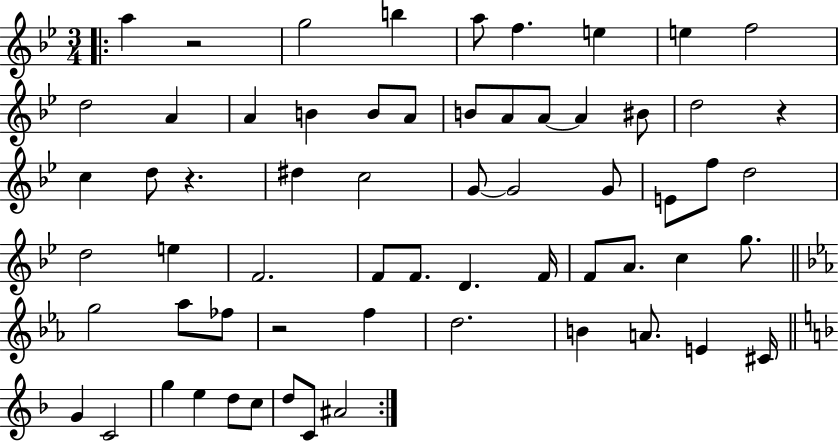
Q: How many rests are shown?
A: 4